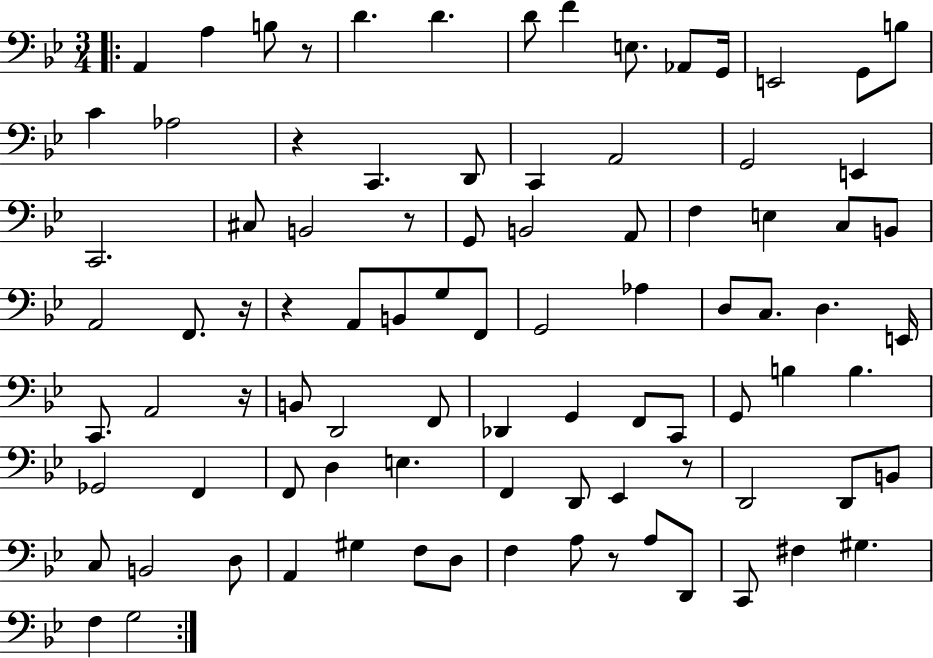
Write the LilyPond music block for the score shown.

{
  \clef bass
  \numericTimeSignature
  \time 3/4
  \key bes \major
  \repeat volta 2 { \bar ".|:" a,4 a4 b8 r8 | d'4. d'4. | d'8 f'4 e8. aes,8 g,16 | e,2 g,8 b8 | \break c'4 aes2 | r4 c,4. d,8 | c,4 a,2 | g,2 e,4 | \break c,2. | cis8 b,2 r8 | g,8 b,2 a,8 | f4 e4 c8 b,8 | \break a,2 f,8. r16 | r4 a,8 b,8 g8 f,8 | g,2 aes4 | d8 c8. d4. e,16 | \break c,8. a,2 r16 | b,8 d,2 f,8 | des,4 g,4 f,8 c,8 | g,8 b4 b4. | \break ges,2 f,4 | f,8 d4 e4. | f,4 d,8 ees,4 r8 | d,2 d,8 b,8 | \break c8 b,2 d8 | a,4 gis4 f8 d8 | f4 a8 r8 a8 d,8 | c,8 fis4 gis4. | \break f4 g2 | }
}